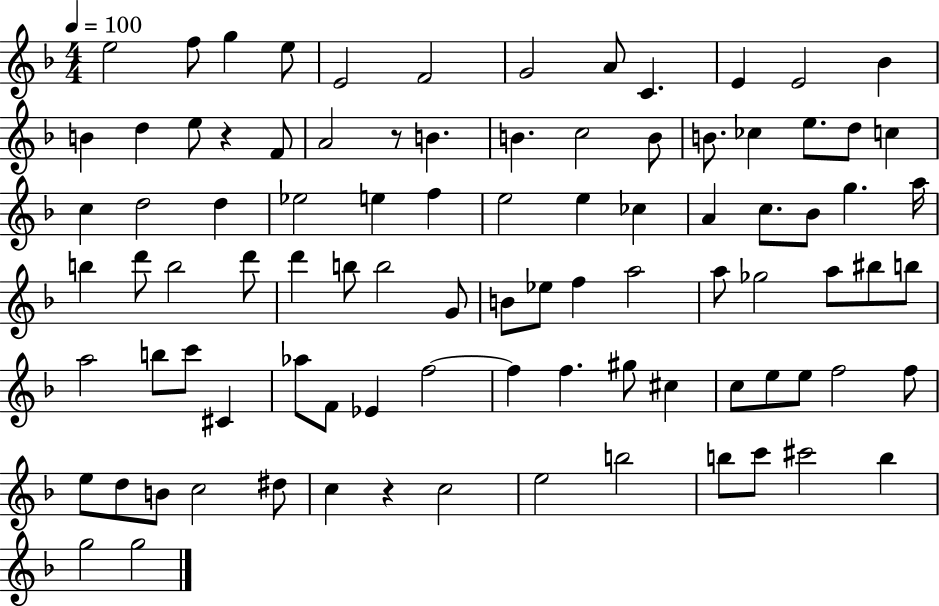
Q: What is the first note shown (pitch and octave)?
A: E5